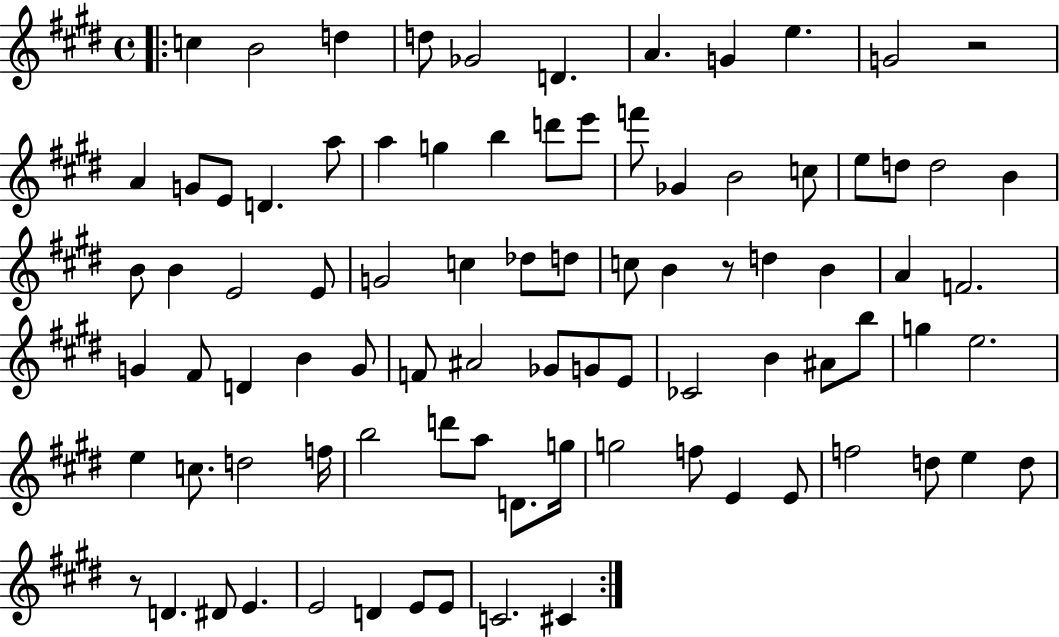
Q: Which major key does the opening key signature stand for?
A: E major